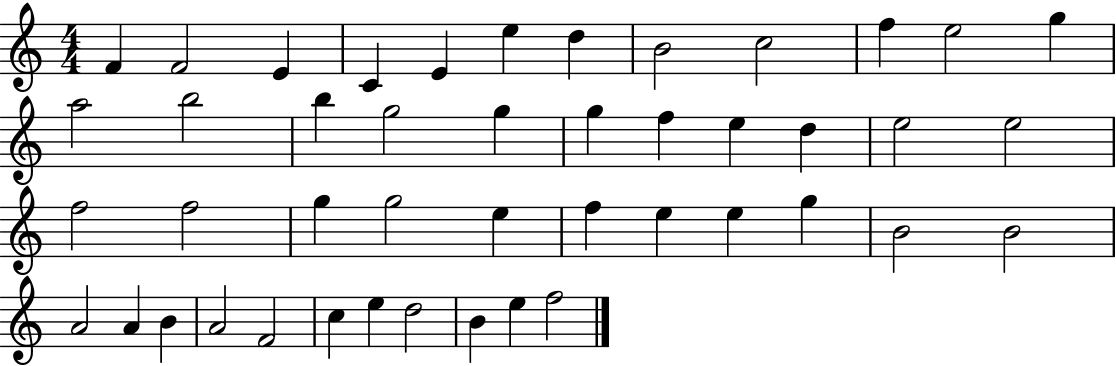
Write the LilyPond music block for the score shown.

{
  \clef treble
  \numericTimeSignature
  \time 4/4
  \key c \major
  f'4 f'2 e'4 | c'4 e'4 e''4 d''4 | b'2 c''2 | f''4 e''2 g''4 | \break a''2 b''2 | b''4 g''2 g''4 | g''4 f''4 e''4 d''4 | e''2 e''2 | \break f''2 f''2 | g''4 g''2 e''4 | f''4 e''4 e''4 g''4 | b'2 b'2 | \break a'2 a'4 b'4 | a'2 f'2 | c''4 e''4 d''2 | b'4 e''4 f''2 | \break \bar "|."
}